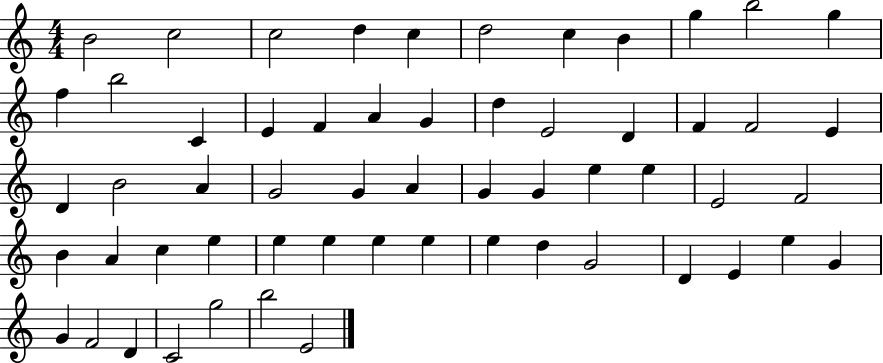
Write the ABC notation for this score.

X:1
T:
M:4/4
L:1/8
K:C
B4 c4 | c4 d2 c2 | d4 c2 B2 | g2 b4 g2 |
f2 b4 C2 | E2 F2 A2 G2 | d2 E4 D2 | F2 F4 E2 |
D2 B4 A2 | G4 G2 A2 | G2 G2 e2 e2 | E4 F4 |
B2 A2 c2 e2 | e2 e2 e2 e2 | e2 d2 G4 | D2 E2 e2 G2 |
G2 F4 D2 | C4 g4 | b4 E4 |]